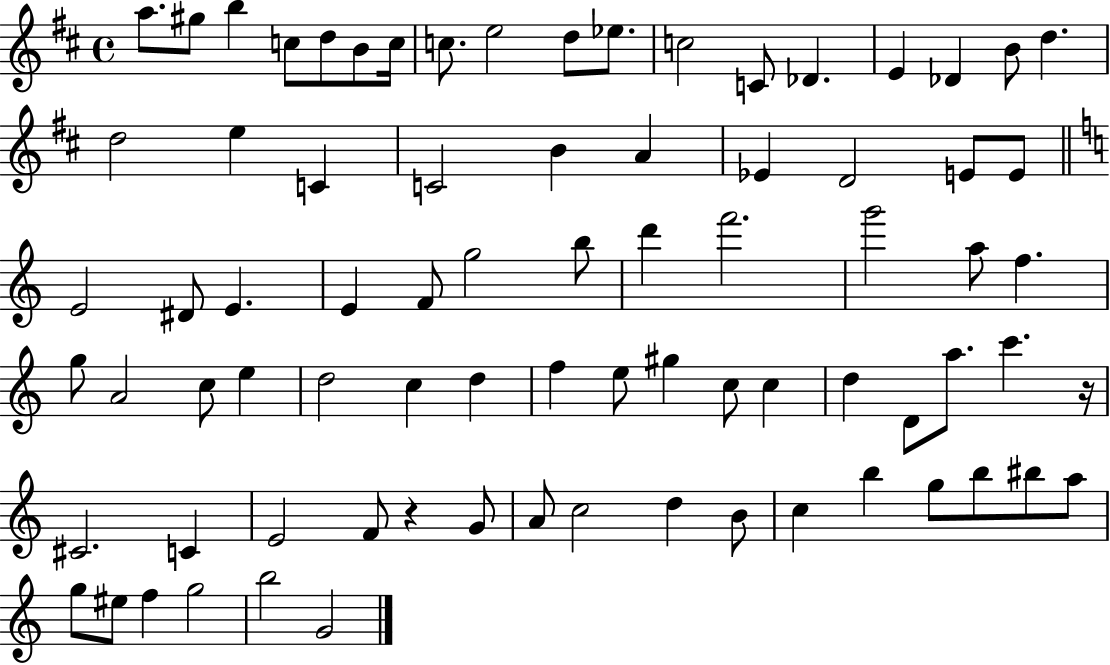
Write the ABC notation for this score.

X:1
T:
M:C
L:1/8
K:D
a3/2 ^g b2 =c d B =c/2 | =c3/2 e4 d _e3/2 | =c4 =C _D3 | E2 _D2 B =d3 |
d4 e2 =C2 | =C4 B2 A2 | _E2 D4 =E =E ||
K:Am
E4 ^D E3 | E2 F g4 b | d'2 f'6 | g'4 a f3 |
g A4 c e2 | d4 c2 d2 | f2 e ^g2 c c2 | d2 D a3/2 c'3 z/2 |
^C6 =C2 | E4 F z2 G | A c4 d2 B | c2 b2 g b ^b a |
g ^e f2 g4 | b4 G4 |]